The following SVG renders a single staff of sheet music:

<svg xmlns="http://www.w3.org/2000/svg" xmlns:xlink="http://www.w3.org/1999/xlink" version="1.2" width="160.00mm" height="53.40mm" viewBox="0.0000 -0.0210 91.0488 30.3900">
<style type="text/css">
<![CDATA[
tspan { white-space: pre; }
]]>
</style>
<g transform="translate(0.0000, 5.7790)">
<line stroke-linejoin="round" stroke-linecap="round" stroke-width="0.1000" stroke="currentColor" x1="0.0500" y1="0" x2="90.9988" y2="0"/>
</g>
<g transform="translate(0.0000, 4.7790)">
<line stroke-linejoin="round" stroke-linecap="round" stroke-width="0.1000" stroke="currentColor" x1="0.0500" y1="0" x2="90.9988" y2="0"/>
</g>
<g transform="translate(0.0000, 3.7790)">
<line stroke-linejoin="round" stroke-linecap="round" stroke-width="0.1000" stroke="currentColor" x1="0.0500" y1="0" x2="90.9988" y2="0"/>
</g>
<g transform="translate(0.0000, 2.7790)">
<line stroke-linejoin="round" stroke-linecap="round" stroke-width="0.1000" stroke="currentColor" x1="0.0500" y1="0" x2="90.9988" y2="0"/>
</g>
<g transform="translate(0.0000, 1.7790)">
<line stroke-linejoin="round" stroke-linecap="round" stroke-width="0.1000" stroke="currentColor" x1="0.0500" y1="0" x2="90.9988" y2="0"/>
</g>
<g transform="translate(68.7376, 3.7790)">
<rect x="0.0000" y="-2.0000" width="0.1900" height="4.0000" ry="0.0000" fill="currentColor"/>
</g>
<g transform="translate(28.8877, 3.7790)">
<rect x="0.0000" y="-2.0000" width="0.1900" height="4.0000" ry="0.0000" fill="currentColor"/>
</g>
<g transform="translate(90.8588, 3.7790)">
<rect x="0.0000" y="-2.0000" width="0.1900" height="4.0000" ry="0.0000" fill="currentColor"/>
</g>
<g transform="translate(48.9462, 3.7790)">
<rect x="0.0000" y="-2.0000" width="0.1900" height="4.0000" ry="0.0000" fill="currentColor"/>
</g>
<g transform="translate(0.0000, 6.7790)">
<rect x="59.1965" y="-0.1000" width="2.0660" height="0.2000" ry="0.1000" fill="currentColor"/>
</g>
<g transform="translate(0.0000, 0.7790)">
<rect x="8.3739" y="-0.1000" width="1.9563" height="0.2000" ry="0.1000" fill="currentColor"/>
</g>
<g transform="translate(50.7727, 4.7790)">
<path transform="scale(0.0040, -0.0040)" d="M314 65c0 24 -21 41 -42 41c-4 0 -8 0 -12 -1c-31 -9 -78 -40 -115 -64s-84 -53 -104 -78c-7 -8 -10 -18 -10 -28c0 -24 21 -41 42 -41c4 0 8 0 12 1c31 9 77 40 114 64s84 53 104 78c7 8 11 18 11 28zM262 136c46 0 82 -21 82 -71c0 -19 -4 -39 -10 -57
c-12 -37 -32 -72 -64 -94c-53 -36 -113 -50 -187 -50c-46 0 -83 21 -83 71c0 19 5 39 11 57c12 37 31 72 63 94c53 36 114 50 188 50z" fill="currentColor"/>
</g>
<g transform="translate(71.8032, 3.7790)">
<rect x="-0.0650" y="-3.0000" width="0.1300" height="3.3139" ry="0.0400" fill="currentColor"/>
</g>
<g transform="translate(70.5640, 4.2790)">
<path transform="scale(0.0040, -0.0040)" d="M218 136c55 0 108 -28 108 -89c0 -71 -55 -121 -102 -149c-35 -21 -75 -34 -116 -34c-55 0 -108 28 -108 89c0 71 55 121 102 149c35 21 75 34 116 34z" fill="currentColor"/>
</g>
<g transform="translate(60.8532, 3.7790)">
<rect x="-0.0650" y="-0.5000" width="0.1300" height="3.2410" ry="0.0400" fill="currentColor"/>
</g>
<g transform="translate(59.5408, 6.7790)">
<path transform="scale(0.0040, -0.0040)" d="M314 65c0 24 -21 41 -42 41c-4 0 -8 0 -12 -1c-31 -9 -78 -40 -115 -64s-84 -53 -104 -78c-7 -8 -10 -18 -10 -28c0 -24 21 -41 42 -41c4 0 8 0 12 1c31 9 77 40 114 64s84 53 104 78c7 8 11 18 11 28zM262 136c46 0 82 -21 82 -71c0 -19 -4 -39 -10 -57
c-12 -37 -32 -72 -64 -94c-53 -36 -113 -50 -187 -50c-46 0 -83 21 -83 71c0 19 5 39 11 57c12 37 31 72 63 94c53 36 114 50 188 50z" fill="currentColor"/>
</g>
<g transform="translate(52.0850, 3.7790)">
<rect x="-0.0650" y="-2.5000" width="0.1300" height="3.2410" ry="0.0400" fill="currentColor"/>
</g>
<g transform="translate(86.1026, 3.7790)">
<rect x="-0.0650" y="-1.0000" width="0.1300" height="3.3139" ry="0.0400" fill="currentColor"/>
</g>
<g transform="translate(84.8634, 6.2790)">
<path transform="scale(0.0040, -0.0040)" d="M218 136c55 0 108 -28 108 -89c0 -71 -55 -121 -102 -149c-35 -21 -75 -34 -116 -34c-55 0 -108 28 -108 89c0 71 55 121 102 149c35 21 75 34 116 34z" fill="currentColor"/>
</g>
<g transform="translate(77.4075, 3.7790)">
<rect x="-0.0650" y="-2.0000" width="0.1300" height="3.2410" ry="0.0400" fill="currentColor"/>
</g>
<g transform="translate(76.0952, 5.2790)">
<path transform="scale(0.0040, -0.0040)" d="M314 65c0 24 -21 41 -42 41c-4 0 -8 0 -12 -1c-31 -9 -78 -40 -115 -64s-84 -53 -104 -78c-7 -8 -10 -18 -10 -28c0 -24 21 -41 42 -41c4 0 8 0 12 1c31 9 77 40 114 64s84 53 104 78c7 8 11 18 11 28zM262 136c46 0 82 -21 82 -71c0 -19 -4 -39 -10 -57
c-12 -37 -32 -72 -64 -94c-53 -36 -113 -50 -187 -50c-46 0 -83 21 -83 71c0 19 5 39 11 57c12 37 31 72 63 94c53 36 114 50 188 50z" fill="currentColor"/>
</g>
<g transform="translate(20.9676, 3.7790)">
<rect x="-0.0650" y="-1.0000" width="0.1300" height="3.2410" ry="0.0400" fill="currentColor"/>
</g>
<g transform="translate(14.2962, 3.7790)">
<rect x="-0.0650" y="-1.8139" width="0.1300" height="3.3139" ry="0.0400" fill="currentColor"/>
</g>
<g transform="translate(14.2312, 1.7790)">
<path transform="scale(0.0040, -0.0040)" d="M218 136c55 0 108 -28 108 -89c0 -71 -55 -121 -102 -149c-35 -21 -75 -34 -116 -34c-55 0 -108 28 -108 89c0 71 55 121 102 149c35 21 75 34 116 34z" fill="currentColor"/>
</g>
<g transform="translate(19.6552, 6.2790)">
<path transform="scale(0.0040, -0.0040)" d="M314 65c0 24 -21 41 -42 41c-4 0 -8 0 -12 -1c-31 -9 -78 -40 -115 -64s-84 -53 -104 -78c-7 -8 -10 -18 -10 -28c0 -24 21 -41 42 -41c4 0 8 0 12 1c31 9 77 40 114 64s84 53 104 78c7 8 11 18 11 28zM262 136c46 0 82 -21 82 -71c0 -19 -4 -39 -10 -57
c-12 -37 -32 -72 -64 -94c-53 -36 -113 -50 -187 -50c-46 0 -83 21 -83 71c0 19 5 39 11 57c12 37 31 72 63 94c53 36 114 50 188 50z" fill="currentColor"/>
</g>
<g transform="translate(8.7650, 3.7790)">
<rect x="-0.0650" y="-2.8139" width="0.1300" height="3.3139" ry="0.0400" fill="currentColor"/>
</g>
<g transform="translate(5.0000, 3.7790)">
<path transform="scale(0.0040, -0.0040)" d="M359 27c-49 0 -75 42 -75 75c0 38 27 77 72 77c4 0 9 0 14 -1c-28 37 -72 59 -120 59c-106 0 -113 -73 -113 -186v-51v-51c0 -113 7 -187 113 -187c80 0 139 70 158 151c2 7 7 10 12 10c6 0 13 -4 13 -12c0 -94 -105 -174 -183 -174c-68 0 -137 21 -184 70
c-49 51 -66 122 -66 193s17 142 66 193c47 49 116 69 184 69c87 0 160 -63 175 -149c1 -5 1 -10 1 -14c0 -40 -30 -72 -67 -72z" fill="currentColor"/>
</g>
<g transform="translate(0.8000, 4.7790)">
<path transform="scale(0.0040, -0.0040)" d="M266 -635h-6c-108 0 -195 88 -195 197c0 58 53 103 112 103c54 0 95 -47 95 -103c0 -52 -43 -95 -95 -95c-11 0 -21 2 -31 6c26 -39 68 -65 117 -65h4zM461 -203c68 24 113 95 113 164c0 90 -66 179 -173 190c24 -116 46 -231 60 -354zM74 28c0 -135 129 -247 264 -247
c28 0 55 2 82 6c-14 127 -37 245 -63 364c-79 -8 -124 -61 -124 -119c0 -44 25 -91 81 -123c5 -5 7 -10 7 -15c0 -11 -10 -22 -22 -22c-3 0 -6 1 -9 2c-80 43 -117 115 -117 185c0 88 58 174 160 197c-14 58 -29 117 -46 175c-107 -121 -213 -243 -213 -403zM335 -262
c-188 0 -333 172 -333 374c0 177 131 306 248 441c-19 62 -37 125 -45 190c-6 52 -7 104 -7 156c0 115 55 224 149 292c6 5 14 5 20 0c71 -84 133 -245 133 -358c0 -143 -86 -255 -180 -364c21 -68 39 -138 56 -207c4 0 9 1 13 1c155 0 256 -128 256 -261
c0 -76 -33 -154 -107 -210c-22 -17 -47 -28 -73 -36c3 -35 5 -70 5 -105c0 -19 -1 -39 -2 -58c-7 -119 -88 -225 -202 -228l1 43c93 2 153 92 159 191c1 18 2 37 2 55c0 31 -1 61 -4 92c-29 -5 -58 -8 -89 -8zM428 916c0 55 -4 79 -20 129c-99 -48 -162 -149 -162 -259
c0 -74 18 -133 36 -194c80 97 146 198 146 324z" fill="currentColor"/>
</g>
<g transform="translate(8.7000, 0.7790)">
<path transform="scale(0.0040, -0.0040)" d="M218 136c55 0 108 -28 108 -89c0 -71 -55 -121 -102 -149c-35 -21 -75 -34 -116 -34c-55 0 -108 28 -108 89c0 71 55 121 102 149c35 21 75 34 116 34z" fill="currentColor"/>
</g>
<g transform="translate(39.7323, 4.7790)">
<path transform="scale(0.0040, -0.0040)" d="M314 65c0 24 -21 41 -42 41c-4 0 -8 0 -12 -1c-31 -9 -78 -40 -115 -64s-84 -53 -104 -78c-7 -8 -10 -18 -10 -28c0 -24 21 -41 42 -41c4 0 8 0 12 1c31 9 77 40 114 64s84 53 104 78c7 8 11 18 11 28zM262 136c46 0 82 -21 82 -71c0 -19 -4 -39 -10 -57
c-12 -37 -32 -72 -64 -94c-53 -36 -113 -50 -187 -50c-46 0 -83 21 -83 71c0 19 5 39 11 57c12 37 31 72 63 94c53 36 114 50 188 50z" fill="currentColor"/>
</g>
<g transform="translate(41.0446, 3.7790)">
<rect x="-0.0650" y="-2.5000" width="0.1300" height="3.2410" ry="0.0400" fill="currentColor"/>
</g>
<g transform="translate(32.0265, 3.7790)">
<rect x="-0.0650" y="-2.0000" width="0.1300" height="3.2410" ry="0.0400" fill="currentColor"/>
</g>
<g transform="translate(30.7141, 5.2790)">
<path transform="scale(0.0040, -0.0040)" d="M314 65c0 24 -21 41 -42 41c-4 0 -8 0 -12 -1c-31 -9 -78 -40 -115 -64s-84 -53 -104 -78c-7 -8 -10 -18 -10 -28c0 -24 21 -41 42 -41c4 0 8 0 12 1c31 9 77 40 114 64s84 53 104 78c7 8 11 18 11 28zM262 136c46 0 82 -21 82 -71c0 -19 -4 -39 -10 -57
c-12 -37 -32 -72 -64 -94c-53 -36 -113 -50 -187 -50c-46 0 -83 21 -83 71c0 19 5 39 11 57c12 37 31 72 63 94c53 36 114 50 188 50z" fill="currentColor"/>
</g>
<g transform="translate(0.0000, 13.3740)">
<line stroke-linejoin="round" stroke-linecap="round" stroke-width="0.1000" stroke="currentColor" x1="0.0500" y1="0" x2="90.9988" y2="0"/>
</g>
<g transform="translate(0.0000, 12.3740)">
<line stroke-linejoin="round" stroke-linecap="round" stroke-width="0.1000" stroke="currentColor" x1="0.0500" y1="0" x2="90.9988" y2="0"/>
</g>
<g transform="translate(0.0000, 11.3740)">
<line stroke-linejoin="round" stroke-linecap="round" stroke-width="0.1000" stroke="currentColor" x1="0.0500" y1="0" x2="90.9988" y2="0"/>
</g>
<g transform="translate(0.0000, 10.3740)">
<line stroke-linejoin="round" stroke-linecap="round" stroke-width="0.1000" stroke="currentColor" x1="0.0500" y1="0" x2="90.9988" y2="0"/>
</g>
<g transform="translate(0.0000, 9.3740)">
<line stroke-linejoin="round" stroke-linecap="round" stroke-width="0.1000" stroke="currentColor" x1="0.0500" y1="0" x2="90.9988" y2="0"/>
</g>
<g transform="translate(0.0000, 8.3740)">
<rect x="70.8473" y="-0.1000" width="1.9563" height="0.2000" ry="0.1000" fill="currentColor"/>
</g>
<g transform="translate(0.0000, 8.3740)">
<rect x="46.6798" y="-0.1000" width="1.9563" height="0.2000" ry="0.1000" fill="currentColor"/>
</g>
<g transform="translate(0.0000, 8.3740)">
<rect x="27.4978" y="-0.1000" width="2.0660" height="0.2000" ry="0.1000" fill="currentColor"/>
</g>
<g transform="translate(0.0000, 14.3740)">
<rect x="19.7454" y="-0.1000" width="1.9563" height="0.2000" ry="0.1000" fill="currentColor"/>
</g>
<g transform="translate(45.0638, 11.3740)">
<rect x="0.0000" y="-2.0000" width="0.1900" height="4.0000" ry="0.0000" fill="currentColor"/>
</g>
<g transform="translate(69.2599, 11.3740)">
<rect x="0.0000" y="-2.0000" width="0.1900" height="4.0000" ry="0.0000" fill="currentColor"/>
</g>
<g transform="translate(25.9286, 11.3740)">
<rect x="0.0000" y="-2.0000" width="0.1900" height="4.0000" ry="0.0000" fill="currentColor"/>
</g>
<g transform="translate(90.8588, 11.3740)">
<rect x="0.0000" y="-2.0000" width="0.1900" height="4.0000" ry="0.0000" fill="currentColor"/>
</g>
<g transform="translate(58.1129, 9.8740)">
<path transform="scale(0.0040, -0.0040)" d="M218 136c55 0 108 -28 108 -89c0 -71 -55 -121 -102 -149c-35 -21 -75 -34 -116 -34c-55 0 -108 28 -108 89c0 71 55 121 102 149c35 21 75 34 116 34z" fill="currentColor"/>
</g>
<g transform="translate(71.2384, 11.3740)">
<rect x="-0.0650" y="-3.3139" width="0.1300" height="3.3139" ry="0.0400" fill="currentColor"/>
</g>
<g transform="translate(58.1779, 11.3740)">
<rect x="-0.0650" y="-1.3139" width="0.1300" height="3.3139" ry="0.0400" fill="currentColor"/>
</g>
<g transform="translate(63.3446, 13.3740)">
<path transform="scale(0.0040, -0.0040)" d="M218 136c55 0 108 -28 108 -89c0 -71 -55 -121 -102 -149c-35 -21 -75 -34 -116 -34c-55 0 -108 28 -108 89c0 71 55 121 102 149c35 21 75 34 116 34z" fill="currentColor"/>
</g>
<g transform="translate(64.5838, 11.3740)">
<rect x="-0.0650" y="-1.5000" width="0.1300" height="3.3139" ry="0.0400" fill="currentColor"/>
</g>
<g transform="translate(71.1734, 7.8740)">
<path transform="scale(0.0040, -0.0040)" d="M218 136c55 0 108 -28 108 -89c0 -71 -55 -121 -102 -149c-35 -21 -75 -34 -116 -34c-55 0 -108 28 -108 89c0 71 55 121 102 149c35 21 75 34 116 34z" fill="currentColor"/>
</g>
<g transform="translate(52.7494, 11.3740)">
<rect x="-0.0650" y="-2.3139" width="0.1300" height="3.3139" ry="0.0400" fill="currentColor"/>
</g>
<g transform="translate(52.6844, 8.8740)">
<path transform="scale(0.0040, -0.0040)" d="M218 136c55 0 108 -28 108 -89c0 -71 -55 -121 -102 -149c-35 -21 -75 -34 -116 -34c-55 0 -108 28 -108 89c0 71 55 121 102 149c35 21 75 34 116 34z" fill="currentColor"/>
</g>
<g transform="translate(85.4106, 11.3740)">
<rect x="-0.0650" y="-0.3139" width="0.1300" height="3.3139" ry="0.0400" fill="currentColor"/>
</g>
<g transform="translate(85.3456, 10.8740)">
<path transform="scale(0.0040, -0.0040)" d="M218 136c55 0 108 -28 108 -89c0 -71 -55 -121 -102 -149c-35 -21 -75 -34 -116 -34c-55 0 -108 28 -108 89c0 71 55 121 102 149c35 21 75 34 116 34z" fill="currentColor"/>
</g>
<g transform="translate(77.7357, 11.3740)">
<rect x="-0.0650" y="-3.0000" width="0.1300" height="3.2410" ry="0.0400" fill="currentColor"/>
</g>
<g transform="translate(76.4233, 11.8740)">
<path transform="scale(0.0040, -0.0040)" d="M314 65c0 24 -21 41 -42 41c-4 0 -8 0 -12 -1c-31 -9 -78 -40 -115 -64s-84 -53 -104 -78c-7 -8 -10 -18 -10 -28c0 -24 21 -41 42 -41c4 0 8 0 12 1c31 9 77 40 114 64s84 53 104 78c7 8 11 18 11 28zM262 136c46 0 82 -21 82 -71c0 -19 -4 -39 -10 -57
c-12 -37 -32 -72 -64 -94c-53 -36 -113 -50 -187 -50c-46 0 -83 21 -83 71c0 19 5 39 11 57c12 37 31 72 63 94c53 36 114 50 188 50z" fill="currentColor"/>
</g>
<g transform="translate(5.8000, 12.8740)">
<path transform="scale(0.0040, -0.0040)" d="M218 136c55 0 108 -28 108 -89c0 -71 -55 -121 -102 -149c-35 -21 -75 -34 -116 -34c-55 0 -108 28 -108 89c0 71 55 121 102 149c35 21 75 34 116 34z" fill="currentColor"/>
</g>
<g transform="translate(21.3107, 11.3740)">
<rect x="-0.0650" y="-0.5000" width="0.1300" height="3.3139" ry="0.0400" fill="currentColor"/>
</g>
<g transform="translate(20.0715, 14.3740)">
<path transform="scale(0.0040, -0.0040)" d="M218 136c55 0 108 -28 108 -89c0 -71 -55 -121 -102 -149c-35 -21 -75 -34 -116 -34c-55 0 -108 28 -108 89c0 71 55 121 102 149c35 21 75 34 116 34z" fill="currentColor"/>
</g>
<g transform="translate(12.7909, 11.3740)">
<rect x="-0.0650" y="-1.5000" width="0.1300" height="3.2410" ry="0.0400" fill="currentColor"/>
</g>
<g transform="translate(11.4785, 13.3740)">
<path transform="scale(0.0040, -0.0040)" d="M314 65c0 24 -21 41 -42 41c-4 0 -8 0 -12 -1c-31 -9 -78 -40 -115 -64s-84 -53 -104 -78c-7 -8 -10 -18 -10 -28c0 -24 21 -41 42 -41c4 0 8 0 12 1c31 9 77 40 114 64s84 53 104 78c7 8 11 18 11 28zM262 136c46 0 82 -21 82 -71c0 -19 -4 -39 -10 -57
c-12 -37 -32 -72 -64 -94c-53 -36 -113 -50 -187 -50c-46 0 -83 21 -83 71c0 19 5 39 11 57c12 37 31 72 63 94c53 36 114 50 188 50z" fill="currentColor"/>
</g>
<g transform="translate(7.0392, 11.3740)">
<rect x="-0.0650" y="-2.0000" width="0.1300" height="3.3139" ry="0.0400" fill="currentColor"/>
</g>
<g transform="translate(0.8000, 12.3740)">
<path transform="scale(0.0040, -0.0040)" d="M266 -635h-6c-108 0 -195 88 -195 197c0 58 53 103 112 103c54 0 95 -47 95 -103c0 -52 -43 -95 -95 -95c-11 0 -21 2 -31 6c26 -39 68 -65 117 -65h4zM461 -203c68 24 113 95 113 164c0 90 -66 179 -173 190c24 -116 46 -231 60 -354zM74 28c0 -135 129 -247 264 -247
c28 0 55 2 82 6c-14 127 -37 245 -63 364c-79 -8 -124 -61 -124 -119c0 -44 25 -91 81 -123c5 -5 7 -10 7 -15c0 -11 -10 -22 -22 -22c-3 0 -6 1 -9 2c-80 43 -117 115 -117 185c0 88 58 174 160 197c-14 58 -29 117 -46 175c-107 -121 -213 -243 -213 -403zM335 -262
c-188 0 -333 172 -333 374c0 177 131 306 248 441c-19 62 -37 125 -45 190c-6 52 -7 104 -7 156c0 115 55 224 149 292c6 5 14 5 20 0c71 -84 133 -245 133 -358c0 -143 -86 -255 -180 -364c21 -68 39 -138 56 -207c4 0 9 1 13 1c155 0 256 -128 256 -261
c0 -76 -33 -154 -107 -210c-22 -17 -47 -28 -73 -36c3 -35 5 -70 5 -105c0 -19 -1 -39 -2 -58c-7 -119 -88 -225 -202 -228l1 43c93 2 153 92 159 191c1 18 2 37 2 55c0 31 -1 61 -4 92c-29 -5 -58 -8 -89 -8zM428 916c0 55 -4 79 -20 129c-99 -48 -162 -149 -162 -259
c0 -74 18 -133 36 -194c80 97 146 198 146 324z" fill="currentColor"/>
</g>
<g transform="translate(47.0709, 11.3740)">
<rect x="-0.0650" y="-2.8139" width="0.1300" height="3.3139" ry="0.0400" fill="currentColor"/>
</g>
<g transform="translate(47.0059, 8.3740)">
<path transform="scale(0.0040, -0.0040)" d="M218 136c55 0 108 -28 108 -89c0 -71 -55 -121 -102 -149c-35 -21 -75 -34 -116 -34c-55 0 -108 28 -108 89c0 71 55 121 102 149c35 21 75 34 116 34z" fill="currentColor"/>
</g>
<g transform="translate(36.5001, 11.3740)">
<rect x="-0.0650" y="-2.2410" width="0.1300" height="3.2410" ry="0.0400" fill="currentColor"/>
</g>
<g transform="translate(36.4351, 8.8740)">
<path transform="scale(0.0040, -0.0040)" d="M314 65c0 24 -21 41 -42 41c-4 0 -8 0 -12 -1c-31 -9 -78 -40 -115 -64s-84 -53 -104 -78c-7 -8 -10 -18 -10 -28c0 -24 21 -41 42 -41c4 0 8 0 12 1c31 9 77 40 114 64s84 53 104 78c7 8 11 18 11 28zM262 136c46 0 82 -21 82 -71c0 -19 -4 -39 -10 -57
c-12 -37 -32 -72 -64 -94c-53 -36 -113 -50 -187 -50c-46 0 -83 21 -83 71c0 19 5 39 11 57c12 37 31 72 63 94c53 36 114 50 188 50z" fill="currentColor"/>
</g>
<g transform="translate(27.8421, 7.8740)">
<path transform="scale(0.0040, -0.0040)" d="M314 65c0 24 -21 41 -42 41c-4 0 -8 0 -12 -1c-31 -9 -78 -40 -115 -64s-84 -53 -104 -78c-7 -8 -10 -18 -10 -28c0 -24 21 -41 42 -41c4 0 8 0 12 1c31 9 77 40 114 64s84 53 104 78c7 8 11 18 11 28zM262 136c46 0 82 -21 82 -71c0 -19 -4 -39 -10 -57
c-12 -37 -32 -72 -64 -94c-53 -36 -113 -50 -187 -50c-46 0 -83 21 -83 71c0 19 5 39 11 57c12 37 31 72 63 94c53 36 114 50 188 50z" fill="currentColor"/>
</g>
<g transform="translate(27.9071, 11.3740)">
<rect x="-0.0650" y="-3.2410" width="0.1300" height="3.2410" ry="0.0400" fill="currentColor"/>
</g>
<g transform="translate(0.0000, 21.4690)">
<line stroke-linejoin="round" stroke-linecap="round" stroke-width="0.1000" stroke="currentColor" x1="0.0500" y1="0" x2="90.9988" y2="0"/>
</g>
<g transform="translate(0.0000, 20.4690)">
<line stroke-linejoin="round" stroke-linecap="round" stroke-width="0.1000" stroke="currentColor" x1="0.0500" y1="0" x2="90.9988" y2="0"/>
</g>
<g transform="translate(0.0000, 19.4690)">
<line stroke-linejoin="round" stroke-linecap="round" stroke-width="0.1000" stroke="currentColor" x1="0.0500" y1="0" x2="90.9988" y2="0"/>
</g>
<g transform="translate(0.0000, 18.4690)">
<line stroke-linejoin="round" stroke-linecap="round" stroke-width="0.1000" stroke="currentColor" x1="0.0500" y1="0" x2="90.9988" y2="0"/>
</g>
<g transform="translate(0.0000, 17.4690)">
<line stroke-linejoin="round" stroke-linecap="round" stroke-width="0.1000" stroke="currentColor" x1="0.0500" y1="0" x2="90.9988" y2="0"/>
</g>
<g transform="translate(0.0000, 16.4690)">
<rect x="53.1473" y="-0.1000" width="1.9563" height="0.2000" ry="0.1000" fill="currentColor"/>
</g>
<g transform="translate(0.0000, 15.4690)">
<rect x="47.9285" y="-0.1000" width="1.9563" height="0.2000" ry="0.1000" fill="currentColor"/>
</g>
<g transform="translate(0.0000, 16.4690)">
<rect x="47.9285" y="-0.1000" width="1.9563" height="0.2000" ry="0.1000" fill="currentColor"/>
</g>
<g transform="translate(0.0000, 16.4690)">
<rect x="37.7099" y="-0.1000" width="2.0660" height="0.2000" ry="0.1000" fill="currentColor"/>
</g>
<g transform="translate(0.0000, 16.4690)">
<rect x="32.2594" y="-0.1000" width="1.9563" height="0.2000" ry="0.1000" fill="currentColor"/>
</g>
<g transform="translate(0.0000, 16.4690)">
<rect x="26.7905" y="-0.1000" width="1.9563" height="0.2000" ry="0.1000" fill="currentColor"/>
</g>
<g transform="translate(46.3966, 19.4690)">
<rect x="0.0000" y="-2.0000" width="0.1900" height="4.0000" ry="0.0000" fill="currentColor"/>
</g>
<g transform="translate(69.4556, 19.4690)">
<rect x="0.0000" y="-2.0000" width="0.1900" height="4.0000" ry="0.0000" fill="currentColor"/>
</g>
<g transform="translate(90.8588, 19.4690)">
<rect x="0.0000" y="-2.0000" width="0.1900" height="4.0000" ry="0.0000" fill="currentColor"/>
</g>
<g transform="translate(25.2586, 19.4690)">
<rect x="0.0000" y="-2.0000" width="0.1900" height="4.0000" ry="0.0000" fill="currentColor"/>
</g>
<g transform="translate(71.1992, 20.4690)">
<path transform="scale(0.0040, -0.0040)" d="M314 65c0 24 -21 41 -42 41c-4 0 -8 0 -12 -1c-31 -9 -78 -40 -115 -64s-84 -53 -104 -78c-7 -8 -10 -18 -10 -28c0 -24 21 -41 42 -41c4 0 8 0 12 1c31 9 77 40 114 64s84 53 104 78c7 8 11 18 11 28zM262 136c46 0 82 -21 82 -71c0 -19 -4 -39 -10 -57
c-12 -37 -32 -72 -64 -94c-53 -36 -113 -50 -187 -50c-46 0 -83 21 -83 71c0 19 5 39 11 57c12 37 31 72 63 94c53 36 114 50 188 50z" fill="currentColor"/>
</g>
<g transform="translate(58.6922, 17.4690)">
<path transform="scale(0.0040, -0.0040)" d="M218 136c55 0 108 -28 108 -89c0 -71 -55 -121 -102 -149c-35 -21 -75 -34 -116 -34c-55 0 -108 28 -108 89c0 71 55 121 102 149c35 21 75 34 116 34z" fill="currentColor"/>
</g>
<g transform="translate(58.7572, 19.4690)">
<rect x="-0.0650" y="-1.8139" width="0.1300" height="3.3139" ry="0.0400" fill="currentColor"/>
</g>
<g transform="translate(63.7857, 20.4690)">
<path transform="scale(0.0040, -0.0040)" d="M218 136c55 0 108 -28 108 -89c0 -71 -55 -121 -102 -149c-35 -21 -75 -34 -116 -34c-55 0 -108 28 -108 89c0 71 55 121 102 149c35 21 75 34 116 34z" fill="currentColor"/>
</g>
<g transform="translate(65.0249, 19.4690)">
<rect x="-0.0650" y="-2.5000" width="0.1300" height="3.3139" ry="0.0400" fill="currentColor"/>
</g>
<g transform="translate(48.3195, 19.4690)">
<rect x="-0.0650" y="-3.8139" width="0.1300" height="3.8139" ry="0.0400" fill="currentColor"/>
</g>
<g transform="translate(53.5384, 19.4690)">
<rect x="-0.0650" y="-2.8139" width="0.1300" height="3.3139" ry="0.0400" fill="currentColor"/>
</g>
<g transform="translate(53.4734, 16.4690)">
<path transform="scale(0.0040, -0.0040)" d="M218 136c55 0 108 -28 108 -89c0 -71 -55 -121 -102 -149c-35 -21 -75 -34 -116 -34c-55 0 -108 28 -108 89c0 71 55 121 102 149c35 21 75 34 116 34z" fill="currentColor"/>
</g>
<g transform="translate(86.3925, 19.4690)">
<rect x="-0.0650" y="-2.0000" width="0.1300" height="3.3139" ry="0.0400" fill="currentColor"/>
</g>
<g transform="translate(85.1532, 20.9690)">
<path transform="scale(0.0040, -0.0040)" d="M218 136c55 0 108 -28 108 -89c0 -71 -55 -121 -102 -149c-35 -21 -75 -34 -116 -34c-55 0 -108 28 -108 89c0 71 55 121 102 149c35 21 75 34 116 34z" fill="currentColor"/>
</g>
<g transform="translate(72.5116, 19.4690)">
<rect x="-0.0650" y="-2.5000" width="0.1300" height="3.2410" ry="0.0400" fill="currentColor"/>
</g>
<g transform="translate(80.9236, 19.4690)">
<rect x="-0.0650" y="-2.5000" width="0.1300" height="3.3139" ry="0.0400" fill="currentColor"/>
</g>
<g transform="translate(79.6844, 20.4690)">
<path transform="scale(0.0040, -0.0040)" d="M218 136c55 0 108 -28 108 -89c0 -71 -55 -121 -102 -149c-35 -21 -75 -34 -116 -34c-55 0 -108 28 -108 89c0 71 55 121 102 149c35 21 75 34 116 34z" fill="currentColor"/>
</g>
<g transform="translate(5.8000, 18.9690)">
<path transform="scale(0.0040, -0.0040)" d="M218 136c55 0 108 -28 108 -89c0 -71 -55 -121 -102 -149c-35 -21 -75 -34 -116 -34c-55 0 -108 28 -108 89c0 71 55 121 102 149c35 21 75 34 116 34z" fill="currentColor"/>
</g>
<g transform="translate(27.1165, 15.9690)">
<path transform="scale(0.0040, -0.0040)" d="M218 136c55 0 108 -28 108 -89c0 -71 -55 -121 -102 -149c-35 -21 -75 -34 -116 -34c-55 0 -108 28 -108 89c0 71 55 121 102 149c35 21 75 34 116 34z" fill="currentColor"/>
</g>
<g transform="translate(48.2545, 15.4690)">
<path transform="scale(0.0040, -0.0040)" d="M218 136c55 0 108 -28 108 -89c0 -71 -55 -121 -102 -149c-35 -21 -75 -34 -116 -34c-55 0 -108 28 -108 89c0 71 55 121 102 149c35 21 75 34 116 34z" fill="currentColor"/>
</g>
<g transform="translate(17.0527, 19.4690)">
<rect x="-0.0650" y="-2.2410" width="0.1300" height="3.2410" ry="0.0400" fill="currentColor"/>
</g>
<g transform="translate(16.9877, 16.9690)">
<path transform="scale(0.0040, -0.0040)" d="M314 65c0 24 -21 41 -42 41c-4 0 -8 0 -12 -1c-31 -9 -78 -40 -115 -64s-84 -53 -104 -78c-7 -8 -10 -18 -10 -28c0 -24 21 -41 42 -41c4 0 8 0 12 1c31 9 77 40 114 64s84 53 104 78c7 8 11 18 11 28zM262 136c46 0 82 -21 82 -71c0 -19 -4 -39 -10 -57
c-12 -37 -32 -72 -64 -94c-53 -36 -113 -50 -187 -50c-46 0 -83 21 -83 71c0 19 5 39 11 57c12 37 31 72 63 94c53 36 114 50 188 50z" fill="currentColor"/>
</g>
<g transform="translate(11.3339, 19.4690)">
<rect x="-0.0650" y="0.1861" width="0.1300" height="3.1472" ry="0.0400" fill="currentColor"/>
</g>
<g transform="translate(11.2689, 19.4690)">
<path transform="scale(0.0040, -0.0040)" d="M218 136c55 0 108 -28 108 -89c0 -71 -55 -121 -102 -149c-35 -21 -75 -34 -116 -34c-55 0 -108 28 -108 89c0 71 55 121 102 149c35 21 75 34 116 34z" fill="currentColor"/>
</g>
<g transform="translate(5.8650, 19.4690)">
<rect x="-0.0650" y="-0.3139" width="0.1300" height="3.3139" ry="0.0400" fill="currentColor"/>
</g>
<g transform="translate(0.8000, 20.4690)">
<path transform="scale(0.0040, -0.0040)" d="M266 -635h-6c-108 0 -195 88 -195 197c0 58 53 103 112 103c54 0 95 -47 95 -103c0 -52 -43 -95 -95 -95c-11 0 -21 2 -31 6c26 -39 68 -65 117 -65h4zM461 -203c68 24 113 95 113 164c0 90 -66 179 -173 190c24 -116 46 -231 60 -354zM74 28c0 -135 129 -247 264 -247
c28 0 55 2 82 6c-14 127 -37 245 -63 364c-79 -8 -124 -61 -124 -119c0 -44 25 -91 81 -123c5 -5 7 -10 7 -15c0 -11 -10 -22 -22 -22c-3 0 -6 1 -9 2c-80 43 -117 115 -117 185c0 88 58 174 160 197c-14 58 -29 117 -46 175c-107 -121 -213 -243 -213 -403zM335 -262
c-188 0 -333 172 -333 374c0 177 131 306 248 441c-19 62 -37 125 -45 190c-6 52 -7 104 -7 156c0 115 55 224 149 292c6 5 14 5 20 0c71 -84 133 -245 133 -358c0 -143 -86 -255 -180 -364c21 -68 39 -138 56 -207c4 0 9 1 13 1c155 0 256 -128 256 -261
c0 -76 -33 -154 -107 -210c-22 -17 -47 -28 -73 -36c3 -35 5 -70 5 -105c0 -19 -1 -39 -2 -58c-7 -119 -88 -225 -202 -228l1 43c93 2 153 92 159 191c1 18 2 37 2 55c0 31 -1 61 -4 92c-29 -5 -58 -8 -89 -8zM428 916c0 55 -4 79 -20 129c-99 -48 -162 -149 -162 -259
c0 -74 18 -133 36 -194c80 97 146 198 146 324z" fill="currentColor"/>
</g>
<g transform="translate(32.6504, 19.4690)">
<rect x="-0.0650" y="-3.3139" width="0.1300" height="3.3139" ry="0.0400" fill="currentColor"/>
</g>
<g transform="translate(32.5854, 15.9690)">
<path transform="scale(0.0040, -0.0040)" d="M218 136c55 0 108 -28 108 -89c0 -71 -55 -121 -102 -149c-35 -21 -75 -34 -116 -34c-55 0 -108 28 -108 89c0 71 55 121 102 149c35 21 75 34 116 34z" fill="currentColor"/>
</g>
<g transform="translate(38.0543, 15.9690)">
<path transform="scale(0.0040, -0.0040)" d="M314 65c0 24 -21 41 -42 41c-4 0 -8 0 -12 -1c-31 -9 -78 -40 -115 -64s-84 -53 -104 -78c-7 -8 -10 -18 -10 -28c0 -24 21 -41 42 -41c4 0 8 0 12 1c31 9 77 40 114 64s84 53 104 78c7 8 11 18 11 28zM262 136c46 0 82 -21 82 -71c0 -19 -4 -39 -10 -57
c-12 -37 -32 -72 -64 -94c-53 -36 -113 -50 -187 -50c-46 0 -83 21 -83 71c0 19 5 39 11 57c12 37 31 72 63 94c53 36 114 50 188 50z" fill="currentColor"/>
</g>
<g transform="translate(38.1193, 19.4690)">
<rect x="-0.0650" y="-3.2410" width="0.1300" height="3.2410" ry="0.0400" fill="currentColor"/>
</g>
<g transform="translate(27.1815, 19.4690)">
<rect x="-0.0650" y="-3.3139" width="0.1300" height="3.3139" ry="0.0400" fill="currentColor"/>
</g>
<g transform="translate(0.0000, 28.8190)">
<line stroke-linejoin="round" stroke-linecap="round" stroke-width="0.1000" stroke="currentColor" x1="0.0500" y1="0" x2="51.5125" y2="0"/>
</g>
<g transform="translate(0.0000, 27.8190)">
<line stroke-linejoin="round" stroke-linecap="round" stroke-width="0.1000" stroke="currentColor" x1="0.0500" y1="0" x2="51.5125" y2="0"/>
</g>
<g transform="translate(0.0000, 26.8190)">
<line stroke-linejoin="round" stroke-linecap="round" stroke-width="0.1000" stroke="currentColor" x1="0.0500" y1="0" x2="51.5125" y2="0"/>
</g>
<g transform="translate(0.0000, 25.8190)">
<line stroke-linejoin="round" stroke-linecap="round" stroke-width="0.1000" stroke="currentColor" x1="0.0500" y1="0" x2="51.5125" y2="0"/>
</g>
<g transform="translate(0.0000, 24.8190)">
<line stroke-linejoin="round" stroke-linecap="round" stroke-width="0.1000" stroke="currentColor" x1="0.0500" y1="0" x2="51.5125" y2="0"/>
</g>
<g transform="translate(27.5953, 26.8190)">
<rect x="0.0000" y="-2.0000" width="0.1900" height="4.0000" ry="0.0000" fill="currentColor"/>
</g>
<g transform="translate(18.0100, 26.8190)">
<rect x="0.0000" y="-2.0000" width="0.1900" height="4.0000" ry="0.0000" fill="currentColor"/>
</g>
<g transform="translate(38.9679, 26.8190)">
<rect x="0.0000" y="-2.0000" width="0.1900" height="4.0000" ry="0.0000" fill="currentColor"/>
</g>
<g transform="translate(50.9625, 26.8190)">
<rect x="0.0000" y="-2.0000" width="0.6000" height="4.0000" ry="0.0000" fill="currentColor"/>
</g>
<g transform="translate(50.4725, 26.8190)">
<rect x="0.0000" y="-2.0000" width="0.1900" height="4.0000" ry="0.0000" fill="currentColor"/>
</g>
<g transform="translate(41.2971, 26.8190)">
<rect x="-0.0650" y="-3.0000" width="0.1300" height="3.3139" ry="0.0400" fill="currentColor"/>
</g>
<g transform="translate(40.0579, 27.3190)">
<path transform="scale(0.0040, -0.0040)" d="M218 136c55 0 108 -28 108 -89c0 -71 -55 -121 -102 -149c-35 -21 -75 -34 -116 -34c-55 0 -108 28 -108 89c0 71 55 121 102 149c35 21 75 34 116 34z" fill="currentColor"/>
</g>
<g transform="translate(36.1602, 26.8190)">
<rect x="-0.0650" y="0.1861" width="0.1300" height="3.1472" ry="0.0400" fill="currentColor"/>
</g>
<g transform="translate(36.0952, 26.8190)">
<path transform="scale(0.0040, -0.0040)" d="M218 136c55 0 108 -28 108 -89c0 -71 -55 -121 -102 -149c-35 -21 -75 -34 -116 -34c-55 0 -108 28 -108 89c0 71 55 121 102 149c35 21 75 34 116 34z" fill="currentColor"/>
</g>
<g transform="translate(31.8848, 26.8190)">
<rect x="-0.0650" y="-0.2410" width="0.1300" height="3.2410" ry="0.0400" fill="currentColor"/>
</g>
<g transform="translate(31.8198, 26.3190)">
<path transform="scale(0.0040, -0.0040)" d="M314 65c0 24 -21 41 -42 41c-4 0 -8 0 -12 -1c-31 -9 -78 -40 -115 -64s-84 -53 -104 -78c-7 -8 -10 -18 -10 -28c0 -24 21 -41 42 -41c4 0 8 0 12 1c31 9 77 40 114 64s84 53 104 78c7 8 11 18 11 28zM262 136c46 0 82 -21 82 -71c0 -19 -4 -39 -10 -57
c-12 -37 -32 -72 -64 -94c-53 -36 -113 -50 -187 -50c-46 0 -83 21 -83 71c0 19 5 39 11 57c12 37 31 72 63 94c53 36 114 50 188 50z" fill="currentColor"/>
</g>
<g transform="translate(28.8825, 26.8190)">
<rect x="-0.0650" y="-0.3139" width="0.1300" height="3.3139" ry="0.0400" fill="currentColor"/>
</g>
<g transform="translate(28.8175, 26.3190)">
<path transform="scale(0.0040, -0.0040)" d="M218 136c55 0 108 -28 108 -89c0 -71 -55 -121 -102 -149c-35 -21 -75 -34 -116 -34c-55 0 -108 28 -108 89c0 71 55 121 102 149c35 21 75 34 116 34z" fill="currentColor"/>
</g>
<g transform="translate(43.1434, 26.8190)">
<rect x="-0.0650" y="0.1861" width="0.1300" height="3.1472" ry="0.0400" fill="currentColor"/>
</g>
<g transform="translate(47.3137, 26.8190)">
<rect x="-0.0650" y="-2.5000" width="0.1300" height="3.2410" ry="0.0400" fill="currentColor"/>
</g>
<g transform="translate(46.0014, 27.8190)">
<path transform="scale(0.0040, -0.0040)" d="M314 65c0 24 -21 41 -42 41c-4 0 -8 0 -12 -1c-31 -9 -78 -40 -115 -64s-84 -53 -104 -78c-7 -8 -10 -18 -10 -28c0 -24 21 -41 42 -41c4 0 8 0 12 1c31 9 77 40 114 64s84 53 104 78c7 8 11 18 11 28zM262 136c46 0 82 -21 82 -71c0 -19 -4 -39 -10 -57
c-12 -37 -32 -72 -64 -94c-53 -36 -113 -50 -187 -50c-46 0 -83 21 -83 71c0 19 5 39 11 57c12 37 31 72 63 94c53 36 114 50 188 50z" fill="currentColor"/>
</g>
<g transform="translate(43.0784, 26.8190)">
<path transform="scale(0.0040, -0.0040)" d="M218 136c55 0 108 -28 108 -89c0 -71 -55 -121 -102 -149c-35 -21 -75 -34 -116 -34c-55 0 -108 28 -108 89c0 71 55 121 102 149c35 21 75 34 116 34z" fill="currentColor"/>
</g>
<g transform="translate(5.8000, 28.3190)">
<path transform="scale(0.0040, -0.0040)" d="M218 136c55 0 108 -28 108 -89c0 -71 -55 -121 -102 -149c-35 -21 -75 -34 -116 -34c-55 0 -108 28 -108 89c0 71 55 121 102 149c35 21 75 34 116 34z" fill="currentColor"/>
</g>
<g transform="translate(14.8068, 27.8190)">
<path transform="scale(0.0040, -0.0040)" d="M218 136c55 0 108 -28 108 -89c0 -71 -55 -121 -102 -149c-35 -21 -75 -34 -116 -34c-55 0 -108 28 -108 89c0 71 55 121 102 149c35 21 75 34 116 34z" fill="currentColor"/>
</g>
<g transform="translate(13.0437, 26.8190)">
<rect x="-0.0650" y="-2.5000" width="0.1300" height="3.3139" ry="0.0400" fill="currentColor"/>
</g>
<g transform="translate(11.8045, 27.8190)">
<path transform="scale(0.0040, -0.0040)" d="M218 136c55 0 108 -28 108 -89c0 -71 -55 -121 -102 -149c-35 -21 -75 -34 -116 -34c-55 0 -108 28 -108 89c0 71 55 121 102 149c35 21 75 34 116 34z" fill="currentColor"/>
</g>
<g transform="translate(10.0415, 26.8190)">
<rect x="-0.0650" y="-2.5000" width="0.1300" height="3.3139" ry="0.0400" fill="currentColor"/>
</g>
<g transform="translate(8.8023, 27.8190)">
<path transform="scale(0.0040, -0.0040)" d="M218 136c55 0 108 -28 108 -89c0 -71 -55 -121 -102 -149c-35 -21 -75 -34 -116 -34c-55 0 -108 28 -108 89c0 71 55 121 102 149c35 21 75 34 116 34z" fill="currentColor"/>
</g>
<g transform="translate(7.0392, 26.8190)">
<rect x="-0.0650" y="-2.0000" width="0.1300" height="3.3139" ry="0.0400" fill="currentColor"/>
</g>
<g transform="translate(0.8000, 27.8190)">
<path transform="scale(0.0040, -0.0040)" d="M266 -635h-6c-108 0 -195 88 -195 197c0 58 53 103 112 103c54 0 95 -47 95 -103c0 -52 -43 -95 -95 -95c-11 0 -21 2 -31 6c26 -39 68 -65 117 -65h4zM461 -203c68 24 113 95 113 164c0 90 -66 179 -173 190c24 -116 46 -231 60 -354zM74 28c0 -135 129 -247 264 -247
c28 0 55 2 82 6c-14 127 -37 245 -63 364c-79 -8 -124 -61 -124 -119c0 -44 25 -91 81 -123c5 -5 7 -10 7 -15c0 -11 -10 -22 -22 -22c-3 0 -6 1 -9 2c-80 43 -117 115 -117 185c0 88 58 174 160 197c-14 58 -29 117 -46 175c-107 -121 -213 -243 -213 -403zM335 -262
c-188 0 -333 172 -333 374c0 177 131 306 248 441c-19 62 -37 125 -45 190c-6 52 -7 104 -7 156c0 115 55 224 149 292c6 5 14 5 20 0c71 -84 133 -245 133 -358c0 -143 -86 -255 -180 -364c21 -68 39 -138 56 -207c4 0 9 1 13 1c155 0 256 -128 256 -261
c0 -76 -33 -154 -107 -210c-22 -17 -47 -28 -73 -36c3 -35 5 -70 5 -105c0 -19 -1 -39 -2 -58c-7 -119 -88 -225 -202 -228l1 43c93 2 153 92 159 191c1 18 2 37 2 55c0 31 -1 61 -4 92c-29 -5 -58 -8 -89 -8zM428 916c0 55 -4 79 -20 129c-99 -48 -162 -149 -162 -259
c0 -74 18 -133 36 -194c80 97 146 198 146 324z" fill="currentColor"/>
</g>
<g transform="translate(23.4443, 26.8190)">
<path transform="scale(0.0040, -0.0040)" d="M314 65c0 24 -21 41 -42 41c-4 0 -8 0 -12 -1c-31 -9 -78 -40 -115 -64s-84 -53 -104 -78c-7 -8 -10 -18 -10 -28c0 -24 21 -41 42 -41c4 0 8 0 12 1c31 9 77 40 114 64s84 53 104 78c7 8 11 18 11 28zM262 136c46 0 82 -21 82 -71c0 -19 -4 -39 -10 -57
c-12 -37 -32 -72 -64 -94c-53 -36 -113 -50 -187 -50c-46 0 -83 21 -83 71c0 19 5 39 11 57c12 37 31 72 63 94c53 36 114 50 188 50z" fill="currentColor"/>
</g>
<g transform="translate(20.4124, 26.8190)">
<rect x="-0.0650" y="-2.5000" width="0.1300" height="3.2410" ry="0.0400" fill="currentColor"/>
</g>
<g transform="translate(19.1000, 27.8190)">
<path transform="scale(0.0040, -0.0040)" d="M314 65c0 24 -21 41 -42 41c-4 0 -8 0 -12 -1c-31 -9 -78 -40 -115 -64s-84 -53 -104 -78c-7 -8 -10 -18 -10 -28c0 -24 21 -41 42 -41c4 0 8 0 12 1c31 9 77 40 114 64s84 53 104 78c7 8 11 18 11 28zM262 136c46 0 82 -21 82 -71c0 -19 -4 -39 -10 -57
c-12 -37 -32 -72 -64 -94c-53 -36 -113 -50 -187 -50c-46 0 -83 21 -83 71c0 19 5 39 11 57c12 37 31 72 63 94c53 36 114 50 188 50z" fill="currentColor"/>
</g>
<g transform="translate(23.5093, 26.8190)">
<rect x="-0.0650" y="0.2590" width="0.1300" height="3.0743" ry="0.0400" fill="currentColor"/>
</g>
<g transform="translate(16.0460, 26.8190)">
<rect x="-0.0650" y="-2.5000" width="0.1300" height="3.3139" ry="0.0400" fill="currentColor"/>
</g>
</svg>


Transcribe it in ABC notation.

X:1
T:
M:C
L:1/8
K:C
a2 f2 D4 | F4 G4 | G4 C4 | A2 F4 D2 |
F2 E4 C2 | b4 g4 | a2 g2 e2 E2 | b2 A4 c2 |
c2 B2 g4 | b2 b2 b4 | c'2 a2 f2 G2 | G4 G2 F2 |
F2 G2 G2 G2 | G4 B4 | c2 c4 B2 | A2 B2 G4 |]